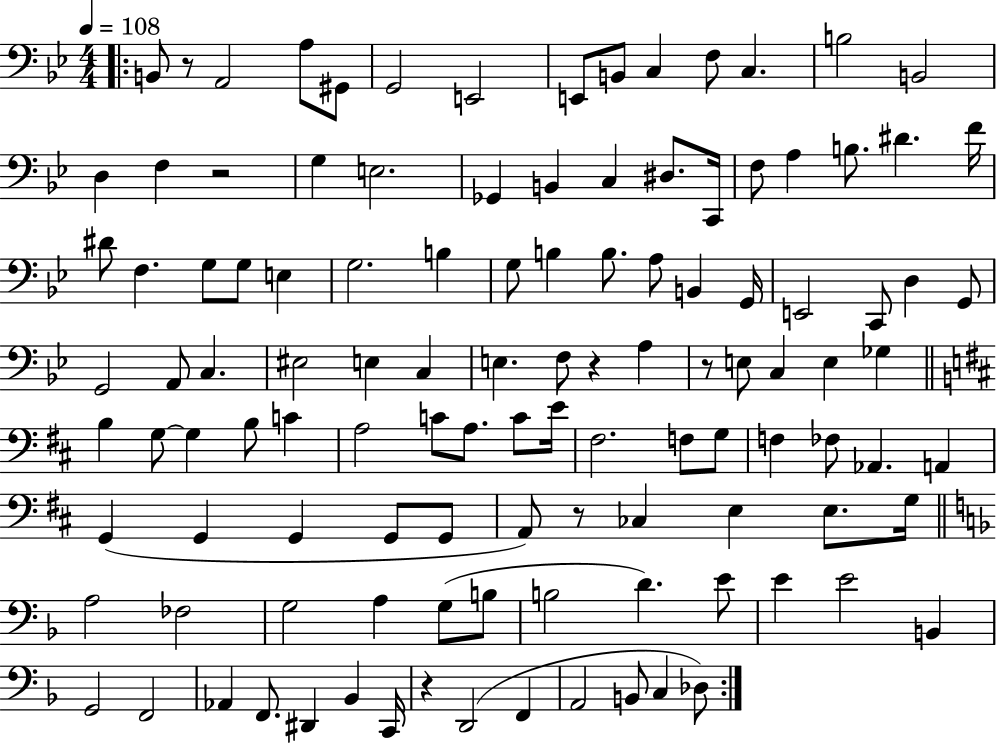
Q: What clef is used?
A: bass